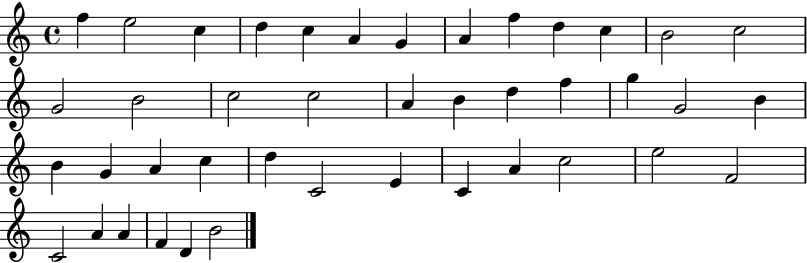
X:1
T:
M:C
L:1/8
K:C
f2 e4 c2 | d2 c2 A2 G2 | A2 f2 d2 c2 | B4 c4 |
G4 B4 | c4 c4 | A2 B2 d2 f2 | g2 G4 B2 |
B2 G2 A2 c2 | d2 C4 E2 | C2 A2 c4 | e4 F4 |
C4 A2 A2 | F2 D2 B4 |]